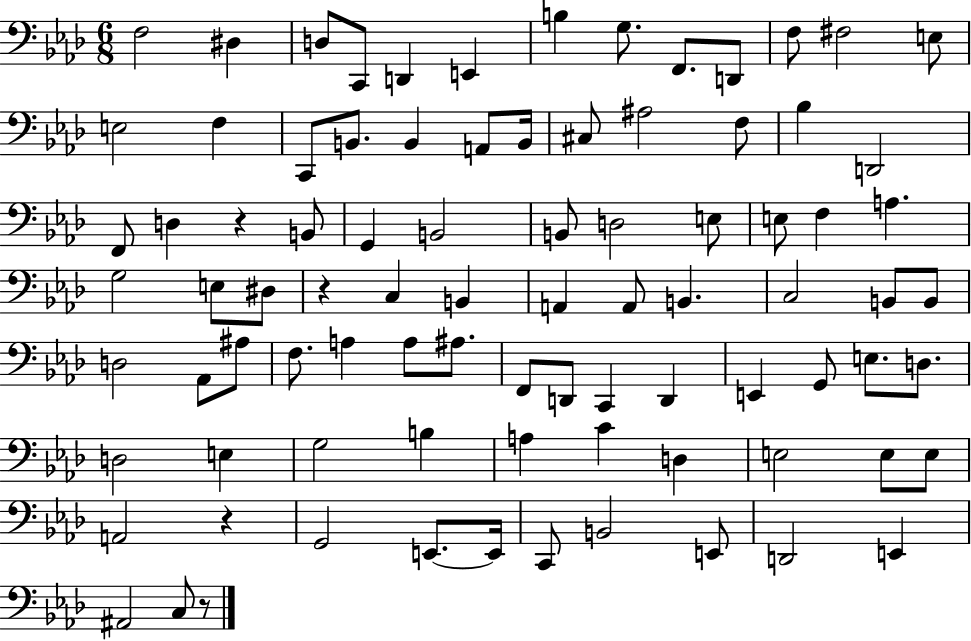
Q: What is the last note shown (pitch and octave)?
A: C3